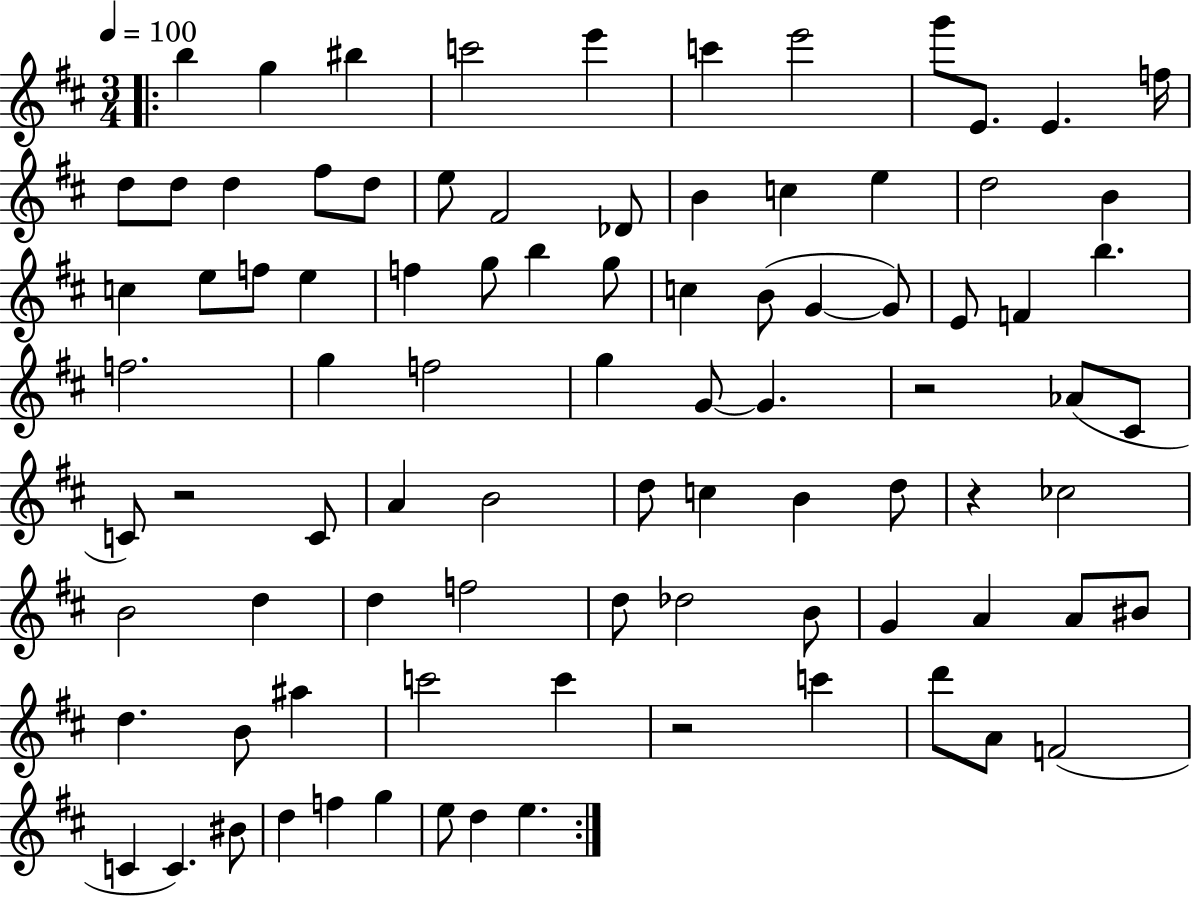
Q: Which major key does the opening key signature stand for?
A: D major